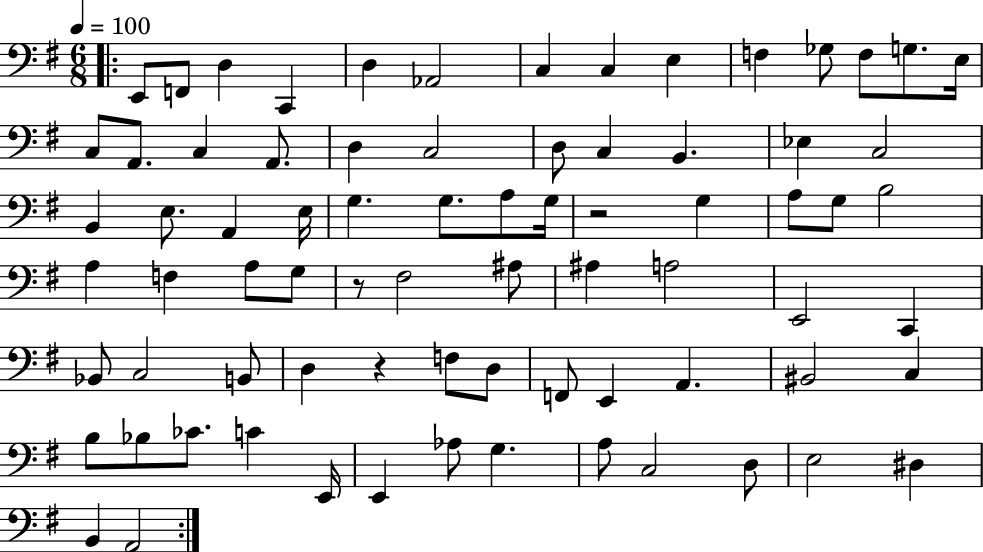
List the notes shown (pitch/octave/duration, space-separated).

E2/e F2/e D3/q C2/q D3/q Ab2/h C3/q C3/q E3/q F3/q Gb3/e F3/e G3/e. E3/s C3/e A2/e. C3/q A2/e. D3/q C3/h D3/e C3/q B2/q. Eb3/q C3/h B2/q E3/e. A2/q E3/s G3/q. G3/e. A3/e G3/s R/h G3/q A3/e G3/e B3/h A3/q F3/q A3/e G3/e R/e F#3/h A#3/e A#3/q A3/h E2/h C2/q Bb2/e C3/h B2/e D3/q R/q F3/e D3/e F2/e E2/q A2/q. B#2/h C3/q B3/e Bb3/e Cb4/e. C4/q E2/s E2/q Ab3/e G3/q. A3/e C3/h D3/e E3/h D#3/q B2/q A2/h